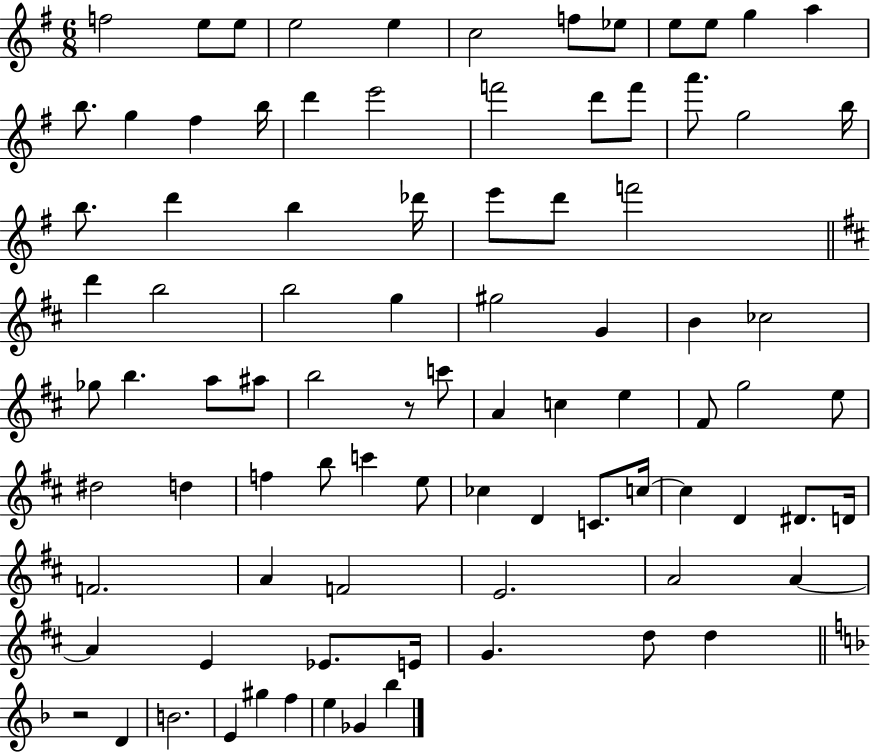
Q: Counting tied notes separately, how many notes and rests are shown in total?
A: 88